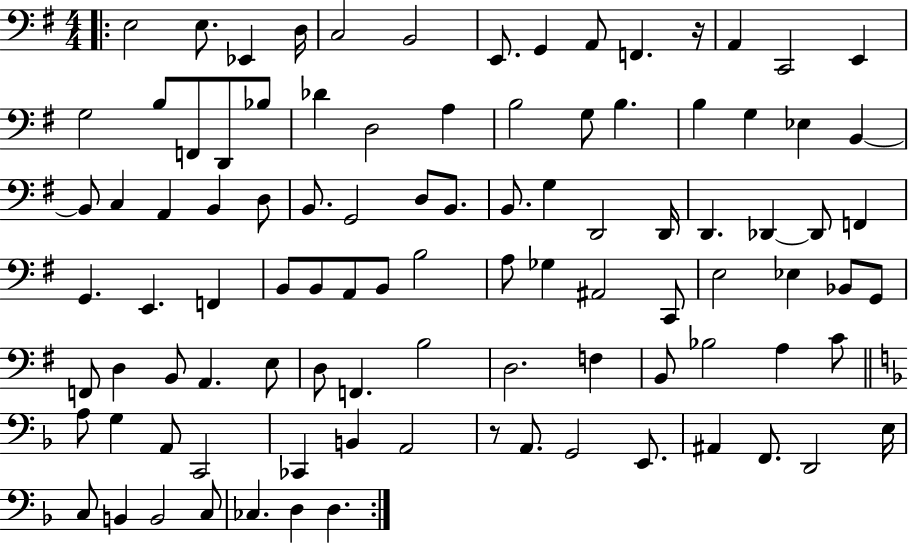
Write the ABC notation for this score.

X:1
T:
M:4/4
L:1/8
K:G clef=bass
|: E,4 E,3/2 _E,,2 D,/2 | C,4 B,,4 | E,,3/2 G,,2 A,, =F,,3 z/2 | A,,2 C,,4 E,,2 |
G,4 B, =F,, D,, _B, | _D2 =D,4 A,2 | B,4 G, B,3 | B,2 G,2 _E,2 B,,2- |
B,, C,2 A,,2 B,,2 D, | B,,3/2 G,,4 D, B,,3/2 | B,,3/2 G,2 D,,4 D,,/2 | D,,3 _D,,2- _D,, =F,,2 |
G,,3 E,,3 =F,,2 | B,, B,, A,, B,, B,4 | A, _G,2 ^A,,4 C,, | E,4 _E,2 _B,, G,, |
=F,, D,2 B,, A,,3 E, | D, =F,,3 B,4 | D,6 =F,2 | B,, _B,4 A,2 C ||
K:F clef=bass
A, G,2 A,, C,,4 | _C,,2 =B,,2 A,,4 | z A,,3/2 G,,4 E,,3/2 | ^A,,2 F,,3/2 D,,4 E,/2 |
C, =B,,2 =B,,4 C, | _C,3 D,2 D,3 :|